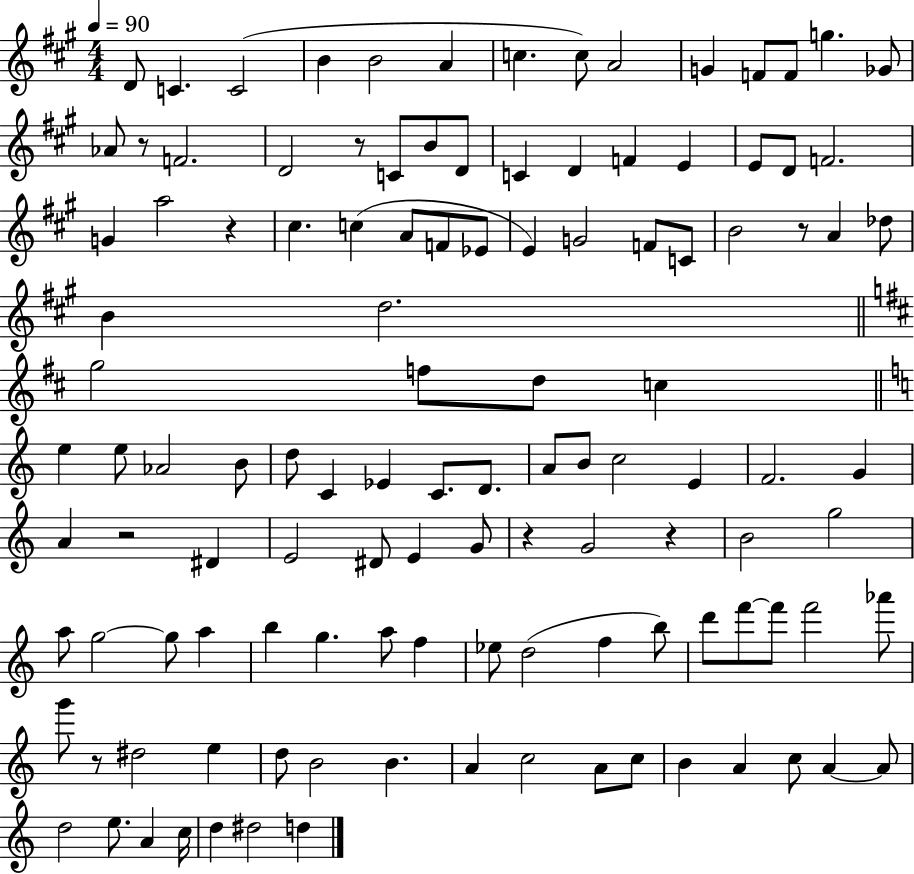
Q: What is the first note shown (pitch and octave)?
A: D4